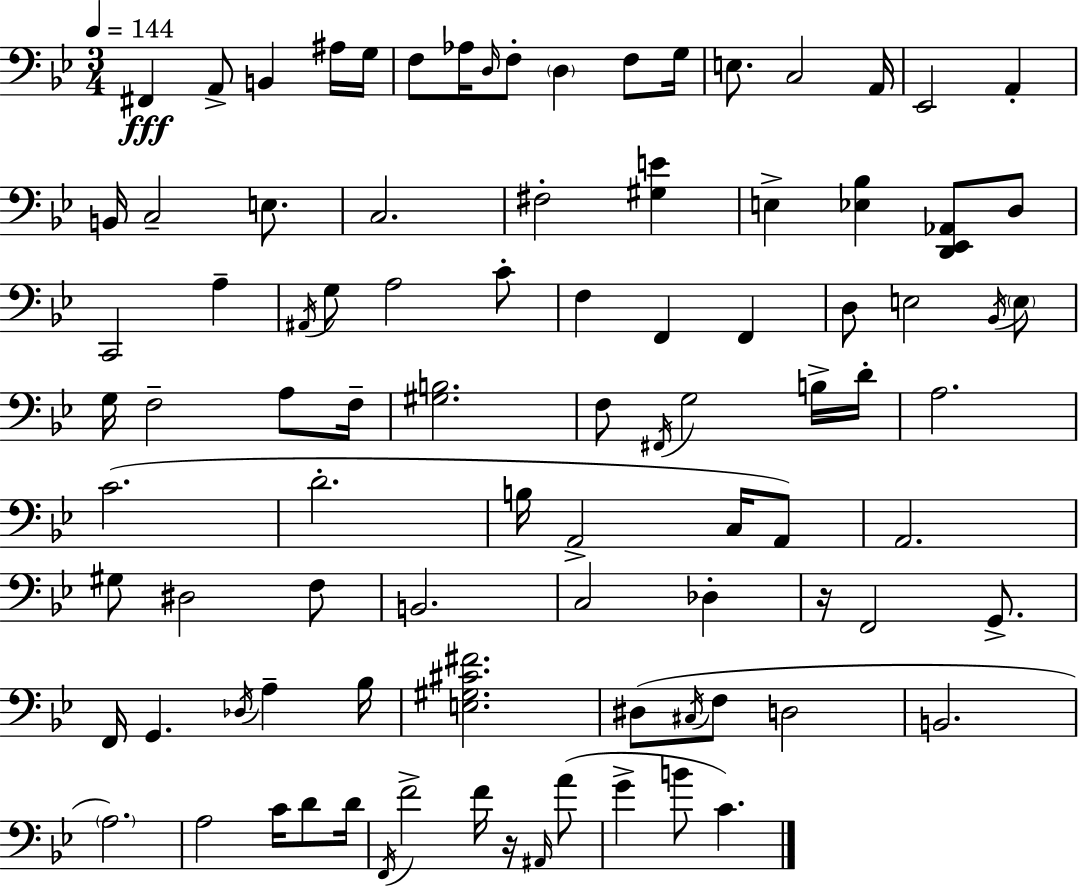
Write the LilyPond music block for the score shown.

{
  \clef bass
  \numericTimeSignature
  \time 3/4
  \key g \minor
  \tempo 4 = 144
  fis,4\fff a,8-> b,4 ais16 g16 | f8 aes16 \grace { d16 } f8-. \parenthesize d4 f8 g16 | e8. c2 a,16 | ees,2 a,4-. | \break b,16 c2-- e8. | c2. | fis2-. <gis e'>4 | e4-> <ees bes>4 <d, ees, aes,>8 d8 | \break c,2 a4-- | \acciaccatura { ais,16 } g8 a2 c'8-. | f4 f,4 f,4 | d8 e2 \acciaccatura { bes,16 } \parenthesize e8 | \break g16 f2-- a8 f16-- | <gis b>2. | f8 \acciaccatura { fis,16 } g2 b16-> d'16-. | a2. | \break c'2.( | d'2.-. | b16 a,2-> c16 a,8) | a,2. | \break gis8 dis2 f8 | b,2. | c2 des4-. | r16 f,2 g,8.-> | \break f,16 g,4. \acciaccatura { des16 } a4-- bes16 | <e gis cis' fis'>2. | dis8( \acciaccatura { cis16 } f8 d2 | b,2. | \break \parenthesize a2.) | a2 c'16 d'8 d'16 | \acciaccatura { f,16 } f'2-> f'16 r16 \grace { ais,16 }( a'8 | g'4-> b'8 c'4.) | \break \bar "|."
}